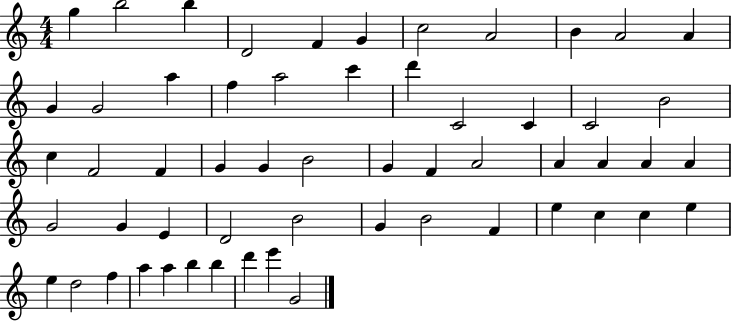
G5/q B5/h B5/q D4/h F4/q G4/q C5/h A4/h B4/q A4/h A4/q G4/q G4/h A5/q F5/q A5/h C6/q D6/q C4/h C4/q C4/h B4/h C5/q F4/h F4/q G4/q G4/q B4/h G4/q F4/q A4/h A4/q A4/q A4/q A4/q G4/h G4/q E4/q D4/h B4/h G4/q B4/h F4/q E5/q C5/q C5/q E5/q E5/q D5/h F5/q A5/q A5/q B5/q B5/q D6/q E6/q G4/h